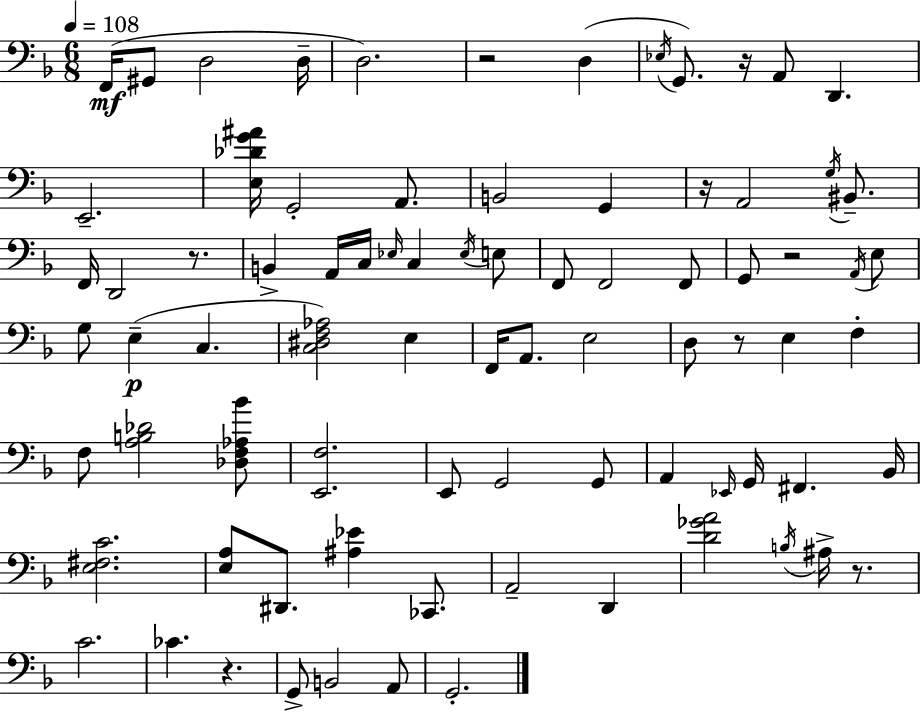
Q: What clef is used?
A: bass